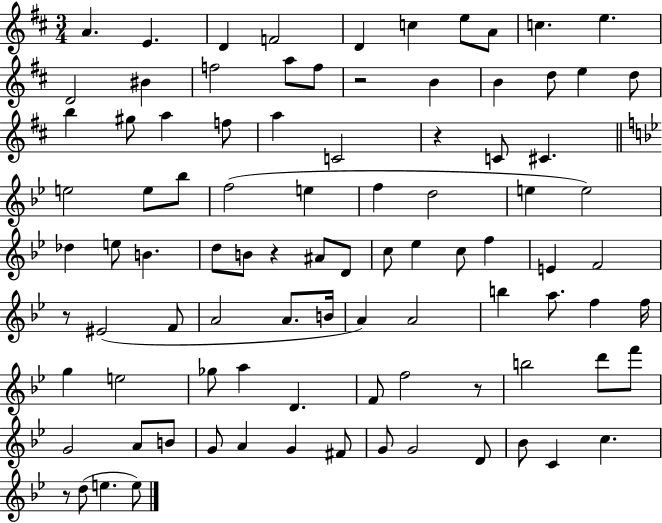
A4/q. E4/q. D4/q F4/h D4/q C5/q E5/e A4/e C5/q. E5/q. D4/h B#4/q F5/h A5/e F5/e R/h B4/q B4/q D5/e E5/q D5/e B5/q G#5/e A5/q F5/e A5/q C4/h R/q C4/e C#4/q. E5/h E5/e Bb5/e F5/h E5/q F5/q D5/h E5/q E5/h Db5/q E5/e B4/q. D5/e B4/e R/q A#4/e D4/e C5/e Eb5/q C5/e F5/q E4/q F4/h R/e E#4/h F4/e A4/h A4/e. B4/s A4/q A4/h B5/q A5/e. F5/q F5/s G5/q E5/h Gb5/e A5/q D4/q. F4/e F5/h R/e B5/h D6/e F6/e G4/h A4/e B4/e G4/e A4/q G4/q F#4/e G4/e G4/h D4/e Bb4/e C4/q C5/q. R/e D5/e E5/q. E5/e